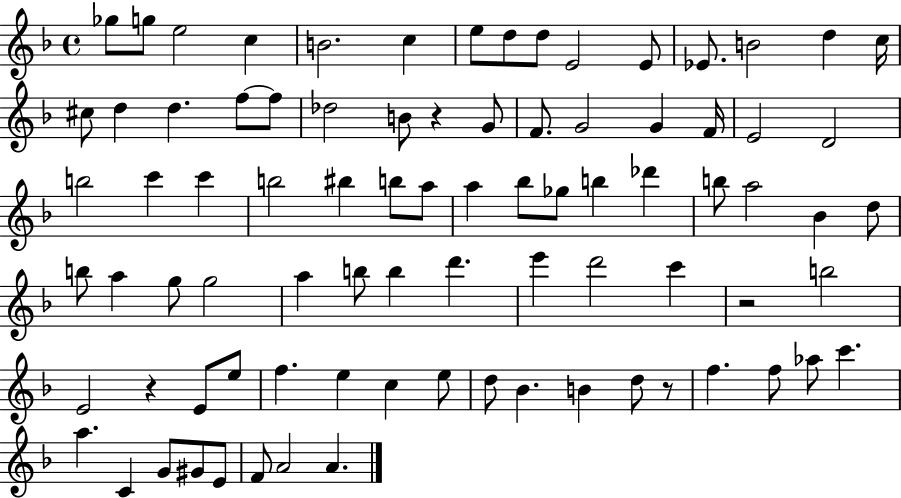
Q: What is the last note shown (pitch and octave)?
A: A4